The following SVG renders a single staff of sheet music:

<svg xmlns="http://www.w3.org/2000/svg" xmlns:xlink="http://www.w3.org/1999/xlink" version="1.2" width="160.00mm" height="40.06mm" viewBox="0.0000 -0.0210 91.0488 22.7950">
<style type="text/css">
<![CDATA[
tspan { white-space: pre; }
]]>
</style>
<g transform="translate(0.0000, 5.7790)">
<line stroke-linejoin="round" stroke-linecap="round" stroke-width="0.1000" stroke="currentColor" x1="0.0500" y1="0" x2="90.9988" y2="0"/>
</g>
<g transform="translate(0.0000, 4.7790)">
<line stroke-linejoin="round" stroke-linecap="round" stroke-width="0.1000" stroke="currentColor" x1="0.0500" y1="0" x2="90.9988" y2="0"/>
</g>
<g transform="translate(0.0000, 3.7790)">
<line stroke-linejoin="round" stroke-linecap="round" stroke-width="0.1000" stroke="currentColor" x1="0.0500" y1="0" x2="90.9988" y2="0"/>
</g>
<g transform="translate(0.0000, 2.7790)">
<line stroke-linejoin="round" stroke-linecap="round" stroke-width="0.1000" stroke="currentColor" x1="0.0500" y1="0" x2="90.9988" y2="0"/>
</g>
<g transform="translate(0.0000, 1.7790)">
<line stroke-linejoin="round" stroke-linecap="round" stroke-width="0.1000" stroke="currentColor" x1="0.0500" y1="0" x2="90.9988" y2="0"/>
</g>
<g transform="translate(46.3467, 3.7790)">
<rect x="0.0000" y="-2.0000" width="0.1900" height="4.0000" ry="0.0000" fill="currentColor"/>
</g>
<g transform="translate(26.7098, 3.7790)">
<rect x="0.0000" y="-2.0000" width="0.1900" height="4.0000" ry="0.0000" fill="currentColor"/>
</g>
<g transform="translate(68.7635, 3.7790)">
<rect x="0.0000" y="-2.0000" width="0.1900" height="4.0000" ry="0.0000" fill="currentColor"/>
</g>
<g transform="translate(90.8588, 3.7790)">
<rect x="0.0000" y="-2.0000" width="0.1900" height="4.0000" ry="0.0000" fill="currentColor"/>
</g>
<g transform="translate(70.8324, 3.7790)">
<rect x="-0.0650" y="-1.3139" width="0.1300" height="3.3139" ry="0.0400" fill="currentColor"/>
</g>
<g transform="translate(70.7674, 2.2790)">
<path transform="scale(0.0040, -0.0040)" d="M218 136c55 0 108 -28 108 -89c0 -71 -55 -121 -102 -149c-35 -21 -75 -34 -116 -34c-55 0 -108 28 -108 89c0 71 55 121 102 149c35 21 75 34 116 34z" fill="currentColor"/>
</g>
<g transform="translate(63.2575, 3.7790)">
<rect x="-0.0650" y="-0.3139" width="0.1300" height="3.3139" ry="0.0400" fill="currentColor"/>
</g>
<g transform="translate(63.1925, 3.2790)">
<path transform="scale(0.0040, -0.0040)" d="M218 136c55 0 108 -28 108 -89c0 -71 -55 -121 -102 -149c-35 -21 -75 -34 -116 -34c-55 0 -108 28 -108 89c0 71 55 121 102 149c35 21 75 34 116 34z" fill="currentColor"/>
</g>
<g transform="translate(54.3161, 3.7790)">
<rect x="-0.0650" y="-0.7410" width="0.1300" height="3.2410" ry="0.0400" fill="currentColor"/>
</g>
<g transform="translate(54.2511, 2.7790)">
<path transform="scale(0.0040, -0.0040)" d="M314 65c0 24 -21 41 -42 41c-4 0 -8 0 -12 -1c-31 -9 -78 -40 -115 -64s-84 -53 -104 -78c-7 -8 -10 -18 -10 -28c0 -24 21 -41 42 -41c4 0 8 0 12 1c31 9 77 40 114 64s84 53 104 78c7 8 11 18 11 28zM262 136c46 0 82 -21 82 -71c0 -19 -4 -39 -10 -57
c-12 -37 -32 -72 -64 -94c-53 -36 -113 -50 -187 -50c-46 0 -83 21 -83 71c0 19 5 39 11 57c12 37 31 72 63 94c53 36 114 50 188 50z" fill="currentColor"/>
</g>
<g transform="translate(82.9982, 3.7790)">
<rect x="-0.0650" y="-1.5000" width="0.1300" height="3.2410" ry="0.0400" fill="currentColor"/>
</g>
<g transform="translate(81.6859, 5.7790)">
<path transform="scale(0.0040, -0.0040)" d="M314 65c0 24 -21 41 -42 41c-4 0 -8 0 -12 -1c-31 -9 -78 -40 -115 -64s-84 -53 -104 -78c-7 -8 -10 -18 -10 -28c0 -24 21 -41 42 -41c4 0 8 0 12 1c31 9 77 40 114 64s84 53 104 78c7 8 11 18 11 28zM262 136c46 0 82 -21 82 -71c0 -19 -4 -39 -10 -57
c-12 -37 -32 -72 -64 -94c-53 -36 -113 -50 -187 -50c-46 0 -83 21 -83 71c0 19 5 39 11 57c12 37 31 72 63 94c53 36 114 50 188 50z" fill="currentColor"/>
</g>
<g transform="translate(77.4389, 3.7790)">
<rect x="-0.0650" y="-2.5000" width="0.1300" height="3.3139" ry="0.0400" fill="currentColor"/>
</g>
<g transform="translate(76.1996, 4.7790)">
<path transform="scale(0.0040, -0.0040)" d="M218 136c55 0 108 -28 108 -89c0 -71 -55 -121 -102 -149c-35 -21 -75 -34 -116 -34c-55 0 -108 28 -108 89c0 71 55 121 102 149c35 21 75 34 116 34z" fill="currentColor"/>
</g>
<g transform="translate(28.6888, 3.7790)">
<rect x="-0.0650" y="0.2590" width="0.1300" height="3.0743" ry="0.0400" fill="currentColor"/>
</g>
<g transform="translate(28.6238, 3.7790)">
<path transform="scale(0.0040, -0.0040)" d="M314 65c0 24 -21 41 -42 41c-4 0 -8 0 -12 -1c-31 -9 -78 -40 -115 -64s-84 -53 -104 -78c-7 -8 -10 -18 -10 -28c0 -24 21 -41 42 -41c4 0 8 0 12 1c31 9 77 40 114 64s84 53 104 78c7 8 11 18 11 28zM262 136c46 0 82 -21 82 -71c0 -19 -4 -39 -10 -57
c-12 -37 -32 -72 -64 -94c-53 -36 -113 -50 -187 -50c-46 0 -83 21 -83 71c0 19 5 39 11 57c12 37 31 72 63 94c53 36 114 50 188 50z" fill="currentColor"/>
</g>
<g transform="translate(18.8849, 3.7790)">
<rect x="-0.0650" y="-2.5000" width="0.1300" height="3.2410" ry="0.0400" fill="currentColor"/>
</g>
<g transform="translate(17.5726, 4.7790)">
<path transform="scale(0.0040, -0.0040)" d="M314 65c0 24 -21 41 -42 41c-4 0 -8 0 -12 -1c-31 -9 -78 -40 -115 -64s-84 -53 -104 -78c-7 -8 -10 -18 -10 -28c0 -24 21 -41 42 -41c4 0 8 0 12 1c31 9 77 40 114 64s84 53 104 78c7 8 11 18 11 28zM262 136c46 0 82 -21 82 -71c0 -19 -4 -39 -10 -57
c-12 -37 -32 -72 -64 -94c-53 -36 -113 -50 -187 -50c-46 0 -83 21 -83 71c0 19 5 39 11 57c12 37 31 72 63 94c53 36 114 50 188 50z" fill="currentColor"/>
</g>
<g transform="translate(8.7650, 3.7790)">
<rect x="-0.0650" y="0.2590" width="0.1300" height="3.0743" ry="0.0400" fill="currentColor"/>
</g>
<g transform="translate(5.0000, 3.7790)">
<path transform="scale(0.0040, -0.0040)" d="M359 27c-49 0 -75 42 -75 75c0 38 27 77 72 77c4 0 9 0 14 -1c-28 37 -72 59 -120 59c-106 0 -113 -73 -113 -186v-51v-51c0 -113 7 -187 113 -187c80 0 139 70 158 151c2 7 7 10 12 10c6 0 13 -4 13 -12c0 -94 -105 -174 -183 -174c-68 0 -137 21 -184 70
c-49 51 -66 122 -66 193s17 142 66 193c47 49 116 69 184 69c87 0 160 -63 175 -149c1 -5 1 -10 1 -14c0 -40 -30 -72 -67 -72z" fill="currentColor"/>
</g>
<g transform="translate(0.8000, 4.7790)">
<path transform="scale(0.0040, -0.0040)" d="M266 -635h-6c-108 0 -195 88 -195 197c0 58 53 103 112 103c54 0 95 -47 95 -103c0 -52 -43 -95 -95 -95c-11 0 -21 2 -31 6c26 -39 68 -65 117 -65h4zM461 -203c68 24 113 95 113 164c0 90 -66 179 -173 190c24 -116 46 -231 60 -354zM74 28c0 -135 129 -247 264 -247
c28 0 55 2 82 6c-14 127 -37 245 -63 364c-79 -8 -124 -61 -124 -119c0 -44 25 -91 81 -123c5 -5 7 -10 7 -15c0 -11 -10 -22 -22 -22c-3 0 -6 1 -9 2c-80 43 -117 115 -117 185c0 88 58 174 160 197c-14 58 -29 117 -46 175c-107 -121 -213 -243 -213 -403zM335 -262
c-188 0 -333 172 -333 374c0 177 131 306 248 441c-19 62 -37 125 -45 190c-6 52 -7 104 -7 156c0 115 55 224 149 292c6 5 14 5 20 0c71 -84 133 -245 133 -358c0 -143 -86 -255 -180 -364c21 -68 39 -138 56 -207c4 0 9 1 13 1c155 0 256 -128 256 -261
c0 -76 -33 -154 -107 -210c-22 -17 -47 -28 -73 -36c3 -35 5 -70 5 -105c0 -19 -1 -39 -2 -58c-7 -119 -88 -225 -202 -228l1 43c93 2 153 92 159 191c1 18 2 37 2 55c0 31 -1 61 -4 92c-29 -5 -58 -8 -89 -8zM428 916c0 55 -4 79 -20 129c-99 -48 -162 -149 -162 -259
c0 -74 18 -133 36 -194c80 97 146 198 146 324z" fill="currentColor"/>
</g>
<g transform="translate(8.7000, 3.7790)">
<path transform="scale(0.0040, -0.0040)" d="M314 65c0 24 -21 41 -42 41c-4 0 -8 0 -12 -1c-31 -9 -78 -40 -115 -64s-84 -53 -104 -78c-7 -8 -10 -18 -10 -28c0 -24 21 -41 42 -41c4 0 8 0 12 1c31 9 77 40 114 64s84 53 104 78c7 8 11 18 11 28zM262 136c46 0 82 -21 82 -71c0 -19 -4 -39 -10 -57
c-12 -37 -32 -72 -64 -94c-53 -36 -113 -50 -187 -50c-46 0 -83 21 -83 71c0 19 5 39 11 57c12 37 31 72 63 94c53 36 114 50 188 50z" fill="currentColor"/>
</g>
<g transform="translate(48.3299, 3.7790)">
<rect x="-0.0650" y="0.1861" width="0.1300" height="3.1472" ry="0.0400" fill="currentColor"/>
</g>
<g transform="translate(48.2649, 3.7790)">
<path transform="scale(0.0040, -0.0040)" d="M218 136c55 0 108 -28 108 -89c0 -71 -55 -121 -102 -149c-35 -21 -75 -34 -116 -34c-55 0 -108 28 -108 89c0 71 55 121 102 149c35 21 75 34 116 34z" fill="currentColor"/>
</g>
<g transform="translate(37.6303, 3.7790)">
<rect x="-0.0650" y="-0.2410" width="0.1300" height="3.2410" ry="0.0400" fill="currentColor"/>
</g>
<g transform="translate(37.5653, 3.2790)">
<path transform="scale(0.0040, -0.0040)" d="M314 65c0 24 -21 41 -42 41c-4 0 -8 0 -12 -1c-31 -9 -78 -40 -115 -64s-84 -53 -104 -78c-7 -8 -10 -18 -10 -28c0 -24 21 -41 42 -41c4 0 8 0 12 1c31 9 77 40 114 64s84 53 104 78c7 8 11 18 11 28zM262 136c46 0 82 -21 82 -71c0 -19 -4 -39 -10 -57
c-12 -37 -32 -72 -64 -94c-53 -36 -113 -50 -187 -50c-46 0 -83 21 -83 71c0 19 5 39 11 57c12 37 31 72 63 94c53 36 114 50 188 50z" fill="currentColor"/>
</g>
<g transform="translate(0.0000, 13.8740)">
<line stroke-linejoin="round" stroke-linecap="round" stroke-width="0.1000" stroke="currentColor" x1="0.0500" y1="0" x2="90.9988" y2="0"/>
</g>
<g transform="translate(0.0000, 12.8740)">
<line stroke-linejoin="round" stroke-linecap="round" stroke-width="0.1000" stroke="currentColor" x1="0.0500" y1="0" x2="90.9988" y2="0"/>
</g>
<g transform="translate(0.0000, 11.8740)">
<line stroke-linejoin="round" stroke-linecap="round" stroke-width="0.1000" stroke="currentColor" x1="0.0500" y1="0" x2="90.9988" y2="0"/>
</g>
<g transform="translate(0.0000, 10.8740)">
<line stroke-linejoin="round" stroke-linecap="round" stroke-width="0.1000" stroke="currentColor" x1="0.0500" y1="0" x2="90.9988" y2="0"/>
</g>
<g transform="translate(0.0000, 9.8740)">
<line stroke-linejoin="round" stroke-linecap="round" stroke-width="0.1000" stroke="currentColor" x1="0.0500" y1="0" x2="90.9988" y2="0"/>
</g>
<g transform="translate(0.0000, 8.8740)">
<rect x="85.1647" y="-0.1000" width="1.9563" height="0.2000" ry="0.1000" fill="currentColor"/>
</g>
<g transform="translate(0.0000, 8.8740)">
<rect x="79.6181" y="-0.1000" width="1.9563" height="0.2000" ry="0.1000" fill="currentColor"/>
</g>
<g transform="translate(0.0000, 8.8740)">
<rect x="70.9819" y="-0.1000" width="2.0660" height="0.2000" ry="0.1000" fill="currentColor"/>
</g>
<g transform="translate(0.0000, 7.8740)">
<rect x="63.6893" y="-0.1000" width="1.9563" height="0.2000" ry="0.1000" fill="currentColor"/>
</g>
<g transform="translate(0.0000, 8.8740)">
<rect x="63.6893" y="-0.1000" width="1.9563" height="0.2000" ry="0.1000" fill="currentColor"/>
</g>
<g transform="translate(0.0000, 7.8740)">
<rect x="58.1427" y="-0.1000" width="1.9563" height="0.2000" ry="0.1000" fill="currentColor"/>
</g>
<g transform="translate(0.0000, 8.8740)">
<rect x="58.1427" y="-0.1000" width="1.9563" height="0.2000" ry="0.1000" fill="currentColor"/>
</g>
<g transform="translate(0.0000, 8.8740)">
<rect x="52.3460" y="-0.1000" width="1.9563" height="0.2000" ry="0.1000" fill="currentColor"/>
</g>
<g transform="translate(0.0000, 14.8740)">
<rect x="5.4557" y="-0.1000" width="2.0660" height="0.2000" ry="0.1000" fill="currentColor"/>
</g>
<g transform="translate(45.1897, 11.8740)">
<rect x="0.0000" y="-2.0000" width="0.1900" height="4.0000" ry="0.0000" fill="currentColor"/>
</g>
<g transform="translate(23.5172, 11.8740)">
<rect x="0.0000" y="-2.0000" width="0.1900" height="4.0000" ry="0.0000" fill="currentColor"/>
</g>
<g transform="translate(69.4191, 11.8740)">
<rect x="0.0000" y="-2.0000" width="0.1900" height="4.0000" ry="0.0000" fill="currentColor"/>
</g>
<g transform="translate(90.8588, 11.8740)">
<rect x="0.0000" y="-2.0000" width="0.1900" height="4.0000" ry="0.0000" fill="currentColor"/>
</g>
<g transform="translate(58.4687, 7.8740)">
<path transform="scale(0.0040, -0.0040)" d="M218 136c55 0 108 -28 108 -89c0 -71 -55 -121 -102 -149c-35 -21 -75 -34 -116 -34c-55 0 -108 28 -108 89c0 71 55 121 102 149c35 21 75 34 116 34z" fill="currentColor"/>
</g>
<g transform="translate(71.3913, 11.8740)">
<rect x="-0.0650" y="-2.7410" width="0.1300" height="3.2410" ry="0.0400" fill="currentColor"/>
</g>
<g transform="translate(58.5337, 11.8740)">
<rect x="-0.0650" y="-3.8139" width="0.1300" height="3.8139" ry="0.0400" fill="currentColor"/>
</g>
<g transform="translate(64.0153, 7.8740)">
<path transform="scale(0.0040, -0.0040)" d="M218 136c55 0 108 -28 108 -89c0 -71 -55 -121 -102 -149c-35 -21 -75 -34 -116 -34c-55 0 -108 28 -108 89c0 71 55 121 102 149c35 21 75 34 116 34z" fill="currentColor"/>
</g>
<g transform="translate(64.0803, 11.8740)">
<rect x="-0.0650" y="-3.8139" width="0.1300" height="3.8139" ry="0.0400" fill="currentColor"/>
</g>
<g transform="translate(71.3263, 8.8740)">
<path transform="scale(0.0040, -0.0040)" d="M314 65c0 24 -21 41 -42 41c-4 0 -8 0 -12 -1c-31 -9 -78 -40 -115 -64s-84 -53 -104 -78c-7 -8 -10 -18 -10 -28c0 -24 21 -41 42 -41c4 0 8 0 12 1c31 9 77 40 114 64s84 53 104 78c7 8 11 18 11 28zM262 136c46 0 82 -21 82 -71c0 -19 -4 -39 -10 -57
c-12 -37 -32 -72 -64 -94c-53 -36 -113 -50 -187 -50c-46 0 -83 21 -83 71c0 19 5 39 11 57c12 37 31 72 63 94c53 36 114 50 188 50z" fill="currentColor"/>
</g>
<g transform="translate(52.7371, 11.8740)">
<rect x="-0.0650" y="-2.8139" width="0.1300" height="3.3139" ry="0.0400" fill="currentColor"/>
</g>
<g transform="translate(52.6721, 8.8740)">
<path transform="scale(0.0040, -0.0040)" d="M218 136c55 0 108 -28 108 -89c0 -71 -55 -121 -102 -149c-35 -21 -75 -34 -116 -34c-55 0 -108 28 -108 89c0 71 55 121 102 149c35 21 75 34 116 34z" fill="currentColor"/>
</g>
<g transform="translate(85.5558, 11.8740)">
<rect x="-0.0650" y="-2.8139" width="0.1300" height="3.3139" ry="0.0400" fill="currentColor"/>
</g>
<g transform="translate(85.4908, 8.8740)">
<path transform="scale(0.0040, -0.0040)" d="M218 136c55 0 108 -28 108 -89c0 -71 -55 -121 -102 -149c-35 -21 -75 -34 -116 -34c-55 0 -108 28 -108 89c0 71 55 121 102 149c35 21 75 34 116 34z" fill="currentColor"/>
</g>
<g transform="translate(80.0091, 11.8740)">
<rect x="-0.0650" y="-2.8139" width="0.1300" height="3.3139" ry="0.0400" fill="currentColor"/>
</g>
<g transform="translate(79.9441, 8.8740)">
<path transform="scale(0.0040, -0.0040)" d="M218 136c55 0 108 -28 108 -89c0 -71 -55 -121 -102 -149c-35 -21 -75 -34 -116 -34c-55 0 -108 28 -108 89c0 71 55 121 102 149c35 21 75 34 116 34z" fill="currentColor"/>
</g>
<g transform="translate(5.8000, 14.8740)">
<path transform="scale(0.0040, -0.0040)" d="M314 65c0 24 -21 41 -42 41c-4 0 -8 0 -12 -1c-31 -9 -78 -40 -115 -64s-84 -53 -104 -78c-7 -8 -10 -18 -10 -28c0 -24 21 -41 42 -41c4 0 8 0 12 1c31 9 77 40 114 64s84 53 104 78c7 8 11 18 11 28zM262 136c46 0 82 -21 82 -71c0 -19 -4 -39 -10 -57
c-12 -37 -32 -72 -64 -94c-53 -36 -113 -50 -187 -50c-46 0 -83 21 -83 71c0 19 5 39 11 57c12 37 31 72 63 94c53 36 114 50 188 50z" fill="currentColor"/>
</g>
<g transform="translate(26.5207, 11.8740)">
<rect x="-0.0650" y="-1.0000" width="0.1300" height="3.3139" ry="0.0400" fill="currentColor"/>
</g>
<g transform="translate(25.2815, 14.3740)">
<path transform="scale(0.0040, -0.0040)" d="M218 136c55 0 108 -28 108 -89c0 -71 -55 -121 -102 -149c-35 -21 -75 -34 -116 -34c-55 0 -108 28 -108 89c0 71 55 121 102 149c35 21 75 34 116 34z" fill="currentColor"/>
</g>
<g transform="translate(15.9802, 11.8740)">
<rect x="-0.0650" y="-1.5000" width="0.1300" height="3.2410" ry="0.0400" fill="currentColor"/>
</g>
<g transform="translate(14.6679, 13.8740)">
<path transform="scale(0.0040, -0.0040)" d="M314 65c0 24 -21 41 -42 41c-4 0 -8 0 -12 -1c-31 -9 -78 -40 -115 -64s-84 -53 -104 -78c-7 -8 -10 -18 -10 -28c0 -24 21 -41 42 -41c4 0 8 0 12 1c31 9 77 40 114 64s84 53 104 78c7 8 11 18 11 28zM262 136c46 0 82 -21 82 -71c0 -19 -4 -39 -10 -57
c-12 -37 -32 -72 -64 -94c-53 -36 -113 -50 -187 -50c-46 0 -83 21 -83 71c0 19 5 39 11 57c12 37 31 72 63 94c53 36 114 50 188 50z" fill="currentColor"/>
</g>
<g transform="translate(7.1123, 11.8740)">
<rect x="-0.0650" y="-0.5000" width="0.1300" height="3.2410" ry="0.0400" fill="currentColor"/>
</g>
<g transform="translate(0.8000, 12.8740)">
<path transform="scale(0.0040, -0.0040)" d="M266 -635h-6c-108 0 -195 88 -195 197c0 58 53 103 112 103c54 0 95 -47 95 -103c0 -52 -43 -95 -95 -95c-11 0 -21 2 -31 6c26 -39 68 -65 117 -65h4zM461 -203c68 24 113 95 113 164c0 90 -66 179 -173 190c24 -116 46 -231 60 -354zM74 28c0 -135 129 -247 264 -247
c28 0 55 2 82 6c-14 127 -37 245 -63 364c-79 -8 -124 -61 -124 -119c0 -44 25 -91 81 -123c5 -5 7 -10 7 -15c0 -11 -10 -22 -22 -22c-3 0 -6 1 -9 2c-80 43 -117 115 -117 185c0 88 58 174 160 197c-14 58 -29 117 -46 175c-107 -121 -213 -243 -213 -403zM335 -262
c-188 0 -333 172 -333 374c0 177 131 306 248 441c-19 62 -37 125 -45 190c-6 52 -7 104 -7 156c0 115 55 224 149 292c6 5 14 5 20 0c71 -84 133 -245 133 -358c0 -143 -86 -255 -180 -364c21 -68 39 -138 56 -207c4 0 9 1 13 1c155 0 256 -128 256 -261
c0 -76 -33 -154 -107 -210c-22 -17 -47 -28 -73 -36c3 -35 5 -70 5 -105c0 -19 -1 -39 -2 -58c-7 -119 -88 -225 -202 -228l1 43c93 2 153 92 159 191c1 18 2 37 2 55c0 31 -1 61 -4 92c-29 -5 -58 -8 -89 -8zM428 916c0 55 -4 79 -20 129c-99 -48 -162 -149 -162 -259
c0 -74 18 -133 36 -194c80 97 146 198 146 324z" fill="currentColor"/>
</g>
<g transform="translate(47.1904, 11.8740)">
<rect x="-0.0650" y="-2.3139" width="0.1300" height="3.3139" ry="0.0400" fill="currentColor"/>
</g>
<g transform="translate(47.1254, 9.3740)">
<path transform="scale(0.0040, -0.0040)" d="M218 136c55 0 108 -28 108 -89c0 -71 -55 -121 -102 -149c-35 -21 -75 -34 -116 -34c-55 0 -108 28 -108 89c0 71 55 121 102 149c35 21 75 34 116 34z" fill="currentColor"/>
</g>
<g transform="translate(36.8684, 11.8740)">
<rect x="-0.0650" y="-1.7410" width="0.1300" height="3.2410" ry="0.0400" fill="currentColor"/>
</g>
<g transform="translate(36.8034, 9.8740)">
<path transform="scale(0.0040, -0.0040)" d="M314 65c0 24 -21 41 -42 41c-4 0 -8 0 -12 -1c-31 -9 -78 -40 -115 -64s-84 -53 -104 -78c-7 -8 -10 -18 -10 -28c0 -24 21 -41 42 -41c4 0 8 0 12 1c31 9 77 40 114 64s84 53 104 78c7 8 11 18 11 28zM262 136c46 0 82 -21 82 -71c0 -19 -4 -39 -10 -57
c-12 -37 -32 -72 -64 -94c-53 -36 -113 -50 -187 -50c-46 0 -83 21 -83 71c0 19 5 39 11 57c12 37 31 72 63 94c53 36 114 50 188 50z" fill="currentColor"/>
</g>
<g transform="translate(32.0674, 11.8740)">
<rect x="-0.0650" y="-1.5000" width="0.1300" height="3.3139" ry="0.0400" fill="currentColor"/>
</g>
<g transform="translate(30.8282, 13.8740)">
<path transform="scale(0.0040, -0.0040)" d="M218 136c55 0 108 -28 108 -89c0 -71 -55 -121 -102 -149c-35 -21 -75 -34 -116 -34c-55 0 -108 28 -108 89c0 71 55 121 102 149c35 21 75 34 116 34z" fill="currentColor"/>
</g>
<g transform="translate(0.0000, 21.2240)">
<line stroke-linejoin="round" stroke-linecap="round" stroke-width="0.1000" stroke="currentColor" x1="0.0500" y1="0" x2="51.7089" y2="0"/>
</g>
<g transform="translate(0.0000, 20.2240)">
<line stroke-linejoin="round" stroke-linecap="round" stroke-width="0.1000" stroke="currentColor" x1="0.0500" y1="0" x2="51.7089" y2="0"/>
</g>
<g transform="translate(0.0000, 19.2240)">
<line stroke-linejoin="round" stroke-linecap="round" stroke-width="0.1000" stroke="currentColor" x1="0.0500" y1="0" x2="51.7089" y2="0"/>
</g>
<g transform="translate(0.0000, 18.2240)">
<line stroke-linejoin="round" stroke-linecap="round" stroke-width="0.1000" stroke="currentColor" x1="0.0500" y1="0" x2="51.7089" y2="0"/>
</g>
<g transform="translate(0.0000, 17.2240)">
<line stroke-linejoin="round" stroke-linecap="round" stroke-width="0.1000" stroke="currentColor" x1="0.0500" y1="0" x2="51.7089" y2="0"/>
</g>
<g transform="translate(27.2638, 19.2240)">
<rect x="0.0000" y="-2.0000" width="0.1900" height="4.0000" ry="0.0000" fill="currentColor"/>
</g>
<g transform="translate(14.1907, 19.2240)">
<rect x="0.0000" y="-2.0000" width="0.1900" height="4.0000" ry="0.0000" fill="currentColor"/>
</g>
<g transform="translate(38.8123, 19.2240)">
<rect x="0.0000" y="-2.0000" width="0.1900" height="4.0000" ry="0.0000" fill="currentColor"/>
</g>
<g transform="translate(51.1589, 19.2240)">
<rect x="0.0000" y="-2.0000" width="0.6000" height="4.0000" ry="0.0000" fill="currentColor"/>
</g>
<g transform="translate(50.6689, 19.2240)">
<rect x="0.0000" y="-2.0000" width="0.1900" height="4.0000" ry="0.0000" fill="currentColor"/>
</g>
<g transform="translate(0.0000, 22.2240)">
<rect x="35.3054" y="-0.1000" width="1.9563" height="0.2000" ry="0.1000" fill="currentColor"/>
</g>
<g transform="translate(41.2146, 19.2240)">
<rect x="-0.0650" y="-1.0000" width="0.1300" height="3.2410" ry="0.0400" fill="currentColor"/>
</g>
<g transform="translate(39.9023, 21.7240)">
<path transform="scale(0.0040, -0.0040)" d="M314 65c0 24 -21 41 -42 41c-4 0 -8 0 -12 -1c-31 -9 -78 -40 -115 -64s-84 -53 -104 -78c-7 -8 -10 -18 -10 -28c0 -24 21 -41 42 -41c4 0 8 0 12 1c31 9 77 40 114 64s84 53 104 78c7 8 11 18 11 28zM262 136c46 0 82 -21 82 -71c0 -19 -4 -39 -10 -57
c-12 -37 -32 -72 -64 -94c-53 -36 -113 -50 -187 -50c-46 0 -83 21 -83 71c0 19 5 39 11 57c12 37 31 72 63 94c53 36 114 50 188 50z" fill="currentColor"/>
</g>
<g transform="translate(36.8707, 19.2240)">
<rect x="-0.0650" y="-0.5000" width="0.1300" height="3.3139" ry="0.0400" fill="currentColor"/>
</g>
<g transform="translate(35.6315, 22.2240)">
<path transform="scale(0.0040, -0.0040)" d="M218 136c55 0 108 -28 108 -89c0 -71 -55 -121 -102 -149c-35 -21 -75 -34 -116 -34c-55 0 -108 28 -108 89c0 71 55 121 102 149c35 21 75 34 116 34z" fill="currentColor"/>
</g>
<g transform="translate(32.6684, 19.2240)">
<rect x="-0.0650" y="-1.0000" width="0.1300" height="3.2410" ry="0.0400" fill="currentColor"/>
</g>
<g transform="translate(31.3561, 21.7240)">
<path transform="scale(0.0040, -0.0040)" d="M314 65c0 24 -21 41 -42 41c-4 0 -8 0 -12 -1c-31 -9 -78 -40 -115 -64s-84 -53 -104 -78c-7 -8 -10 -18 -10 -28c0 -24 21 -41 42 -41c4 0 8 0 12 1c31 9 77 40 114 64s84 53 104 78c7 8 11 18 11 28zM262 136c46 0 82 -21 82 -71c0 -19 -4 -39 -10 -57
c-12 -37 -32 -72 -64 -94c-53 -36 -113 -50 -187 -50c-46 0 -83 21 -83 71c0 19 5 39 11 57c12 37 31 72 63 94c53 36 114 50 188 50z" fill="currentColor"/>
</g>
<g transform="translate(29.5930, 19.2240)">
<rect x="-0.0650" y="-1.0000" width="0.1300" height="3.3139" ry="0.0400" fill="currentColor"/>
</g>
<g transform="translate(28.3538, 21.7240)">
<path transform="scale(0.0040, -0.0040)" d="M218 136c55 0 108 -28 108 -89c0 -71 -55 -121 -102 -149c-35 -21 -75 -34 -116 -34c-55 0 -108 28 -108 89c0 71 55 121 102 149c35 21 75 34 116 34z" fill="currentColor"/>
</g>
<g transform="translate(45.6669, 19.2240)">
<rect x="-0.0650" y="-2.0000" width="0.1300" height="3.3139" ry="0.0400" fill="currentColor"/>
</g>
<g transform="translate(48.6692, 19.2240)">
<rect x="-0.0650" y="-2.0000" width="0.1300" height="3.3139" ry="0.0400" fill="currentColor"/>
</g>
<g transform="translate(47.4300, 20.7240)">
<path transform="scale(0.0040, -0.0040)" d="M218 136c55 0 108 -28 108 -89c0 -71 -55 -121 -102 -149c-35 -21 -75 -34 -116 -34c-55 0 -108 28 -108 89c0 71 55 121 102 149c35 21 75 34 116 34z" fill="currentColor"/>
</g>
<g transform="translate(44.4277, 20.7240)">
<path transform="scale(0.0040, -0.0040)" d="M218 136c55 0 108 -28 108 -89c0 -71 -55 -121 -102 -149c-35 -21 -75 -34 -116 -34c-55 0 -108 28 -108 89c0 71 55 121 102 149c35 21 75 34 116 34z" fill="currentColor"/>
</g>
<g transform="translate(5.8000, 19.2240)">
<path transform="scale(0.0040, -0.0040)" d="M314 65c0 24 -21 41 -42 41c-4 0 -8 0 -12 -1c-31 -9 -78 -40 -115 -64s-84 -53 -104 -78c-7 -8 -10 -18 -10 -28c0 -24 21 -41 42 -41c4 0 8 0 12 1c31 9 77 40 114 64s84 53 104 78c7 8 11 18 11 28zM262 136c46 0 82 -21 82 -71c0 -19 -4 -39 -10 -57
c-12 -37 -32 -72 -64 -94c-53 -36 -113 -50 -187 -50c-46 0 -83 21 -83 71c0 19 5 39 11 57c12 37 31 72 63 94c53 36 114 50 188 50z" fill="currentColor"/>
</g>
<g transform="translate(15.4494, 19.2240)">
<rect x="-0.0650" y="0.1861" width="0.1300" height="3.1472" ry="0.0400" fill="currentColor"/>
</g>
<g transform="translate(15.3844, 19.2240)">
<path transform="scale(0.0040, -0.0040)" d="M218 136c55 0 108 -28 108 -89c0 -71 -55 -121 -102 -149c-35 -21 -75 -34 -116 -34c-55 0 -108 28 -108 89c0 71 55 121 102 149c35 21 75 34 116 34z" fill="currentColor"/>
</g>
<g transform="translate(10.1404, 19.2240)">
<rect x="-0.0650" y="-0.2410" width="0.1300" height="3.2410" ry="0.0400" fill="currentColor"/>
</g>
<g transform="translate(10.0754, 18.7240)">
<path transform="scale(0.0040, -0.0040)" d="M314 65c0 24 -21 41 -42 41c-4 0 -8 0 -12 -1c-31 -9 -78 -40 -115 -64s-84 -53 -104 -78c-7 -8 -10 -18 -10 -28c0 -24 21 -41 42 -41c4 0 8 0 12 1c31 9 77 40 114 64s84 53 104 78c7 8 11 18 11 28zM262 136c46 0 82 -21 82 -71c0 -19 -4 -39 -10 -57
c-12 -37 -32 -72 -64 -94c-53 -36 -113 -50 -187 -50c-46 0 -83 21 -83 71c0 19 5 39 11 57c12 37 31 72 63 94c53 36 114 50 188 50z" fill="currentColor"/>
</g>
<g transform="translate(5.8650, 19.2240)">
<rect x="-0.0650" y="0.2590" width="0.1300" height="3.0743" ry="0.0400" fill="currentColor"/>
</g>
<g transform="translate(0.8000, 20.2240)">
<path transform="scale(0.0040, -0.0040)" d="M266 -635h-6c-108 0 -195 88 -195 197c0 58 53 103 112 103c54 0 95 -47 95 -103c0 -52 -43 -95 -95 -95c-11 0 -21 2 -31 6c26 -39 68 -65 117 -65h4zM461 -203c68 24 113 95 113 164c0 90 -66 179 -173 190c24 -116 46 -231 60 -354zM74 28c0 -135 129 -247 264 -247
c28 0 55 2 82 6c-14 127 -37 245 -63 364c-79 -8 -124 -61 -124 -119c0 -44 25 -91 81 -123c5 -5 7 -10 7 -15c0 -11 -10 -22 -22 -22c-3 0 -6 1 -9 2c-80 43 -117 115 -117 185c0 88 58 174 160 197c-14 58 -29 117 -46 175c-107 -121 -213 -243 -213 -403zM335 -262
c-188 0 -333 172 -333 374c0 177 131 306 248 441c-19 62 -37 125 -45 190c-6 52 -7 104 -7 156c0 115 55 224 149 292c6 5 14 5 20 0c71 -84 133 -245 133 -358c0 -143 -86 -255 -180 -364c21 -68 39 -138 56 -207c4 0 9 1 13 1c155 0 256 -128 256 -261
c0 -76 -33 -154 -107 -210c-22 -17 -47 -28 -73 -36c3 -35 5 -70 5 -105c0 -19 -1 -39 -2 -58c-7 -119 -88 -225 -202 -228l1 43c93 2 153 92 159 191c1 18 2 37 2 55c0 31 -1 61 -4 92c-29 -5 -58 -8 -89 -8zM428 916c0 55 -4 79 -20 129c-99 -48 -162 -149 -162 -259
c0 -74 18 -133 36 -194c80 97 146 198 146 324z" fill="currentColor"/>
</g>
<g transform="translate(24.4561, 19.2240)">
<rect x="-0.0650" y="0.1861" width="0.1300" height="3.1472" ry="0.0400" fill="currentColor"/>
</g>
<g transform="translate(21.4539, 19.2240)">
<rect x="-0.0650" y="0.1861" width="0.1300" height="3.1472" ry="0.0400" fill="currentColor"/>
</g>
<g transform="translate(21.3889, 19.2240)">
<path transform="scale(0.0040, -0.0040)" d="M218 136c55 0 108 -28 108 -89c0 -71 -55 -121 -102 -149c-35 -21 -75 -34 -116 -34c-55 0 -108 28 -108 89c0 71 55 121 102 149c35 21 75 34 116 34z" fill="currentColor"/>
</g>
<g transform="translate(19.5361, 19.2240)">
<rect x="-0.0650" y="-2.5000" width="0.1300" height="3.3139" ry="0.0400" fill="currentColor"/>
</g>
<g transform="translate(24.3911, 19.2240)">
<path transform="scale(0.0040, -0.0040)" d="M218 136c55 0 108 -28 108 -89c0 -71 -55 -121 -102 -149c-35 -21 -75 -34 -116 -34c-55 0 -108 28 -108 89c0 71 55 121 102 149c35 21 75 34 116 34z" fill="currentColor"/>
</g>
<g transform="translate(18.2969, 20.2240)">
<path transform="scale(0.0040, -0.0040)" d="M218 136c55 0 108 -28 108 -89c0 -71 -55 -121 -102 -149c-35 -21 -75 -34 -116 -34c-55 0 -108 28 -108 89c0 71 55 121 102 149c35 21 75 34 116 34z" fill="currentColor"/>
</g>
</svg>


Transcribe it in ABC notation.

X:1
T:
M:C
L:1/8
K:C
B4 G4 | B4 c4 | B2 d4 c2 | e2 G2 E4 |
C4 E4 | D2 E2 f4 | g2 a2 c'2 c'2 | a4 a2 a2 |
B4 c4 | B2 G2 B2 B2 | D2 D4 C2 | D4 F2 F2 |]